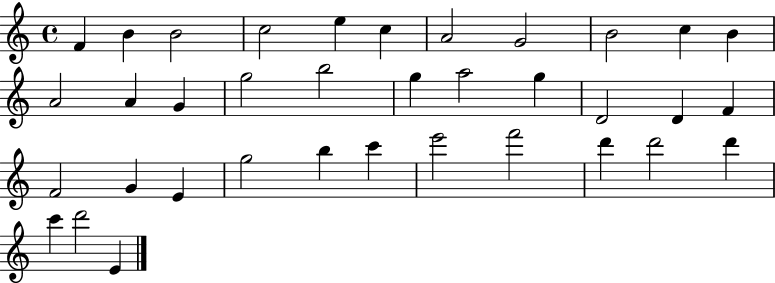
F4/q B4/q B4/h C5/h E5/q C5/q A4/h G4/h B4/h C5/q B4/q A4/h A4/q G4/q G5/h B5/h G5/q A5/h G5/q D4/h D4/q F4/q F4/h G4/q E4/q G5/h B5/q C6/q E6/h F6/h D6/q D6/h D6/q C6/q D6/h E4/q